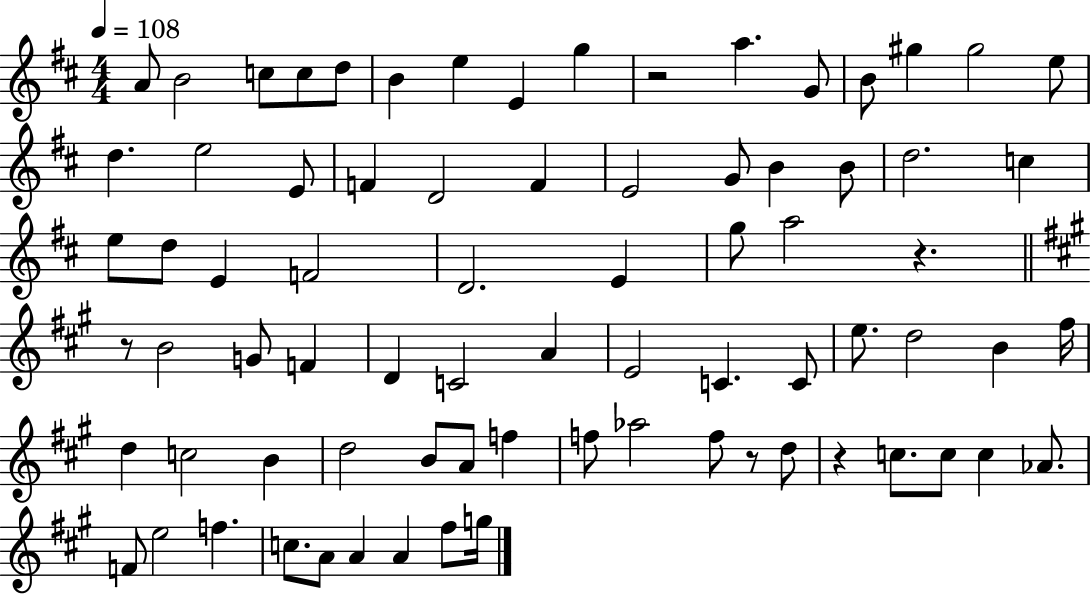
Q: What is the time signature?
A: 4/4